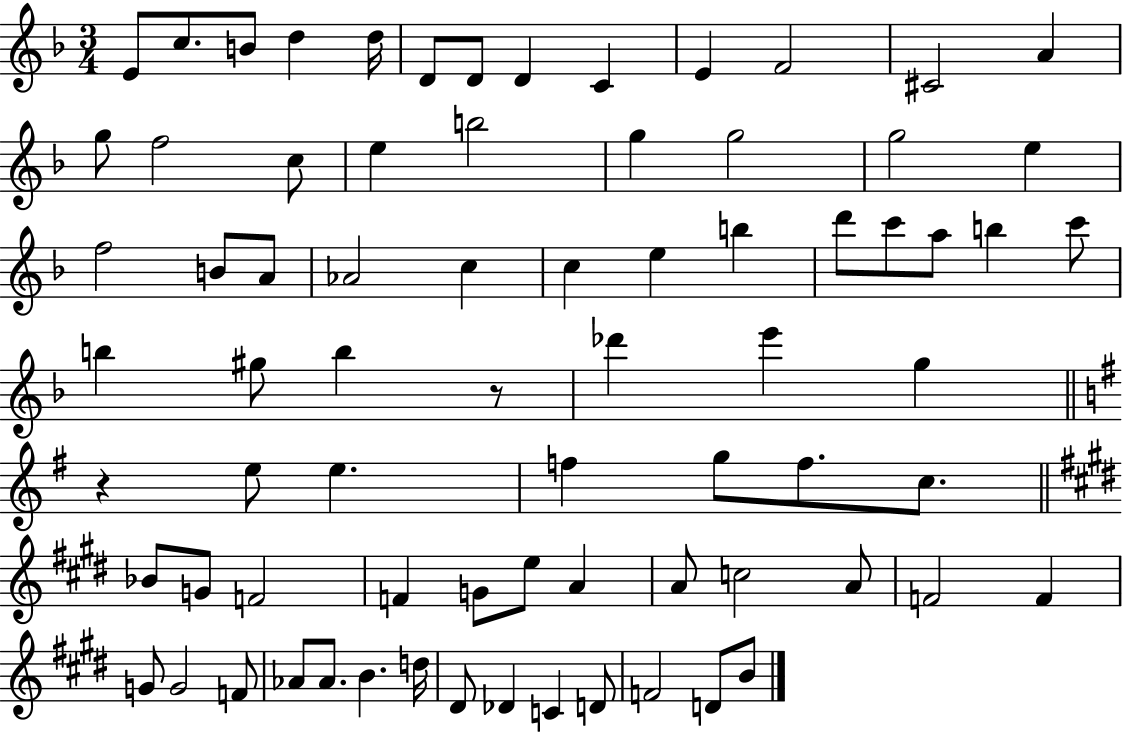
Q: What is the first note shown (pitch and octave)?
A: E4